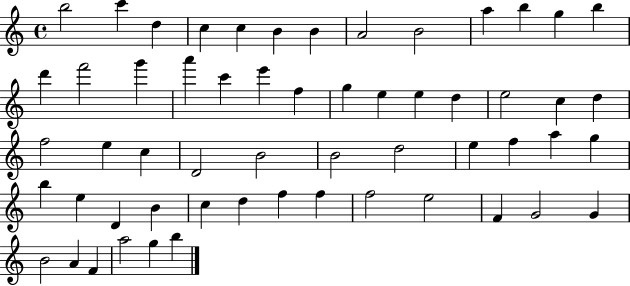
B5/h C6/q D5/q C5/q C5/q B4/q B4/q A4/h B4/h A5/q B5/q G5/q B5/q D6/q F6/h G6/q A6/q C6/q E6/q F5/q G5/q E5/q E5/q D5/q E5/h C5/q D5/q F5/h E5/q C5/q D4/h B4/h B4/h D5/h E5/q F5/q A5/q G5/q B5/q E5/q D4/q B4/q C5/q D5/q F5/q F5/q F5/h E5/h F4/q G4/h G4/q B4/h A4/q F4/q A5/h G5/q B5/q